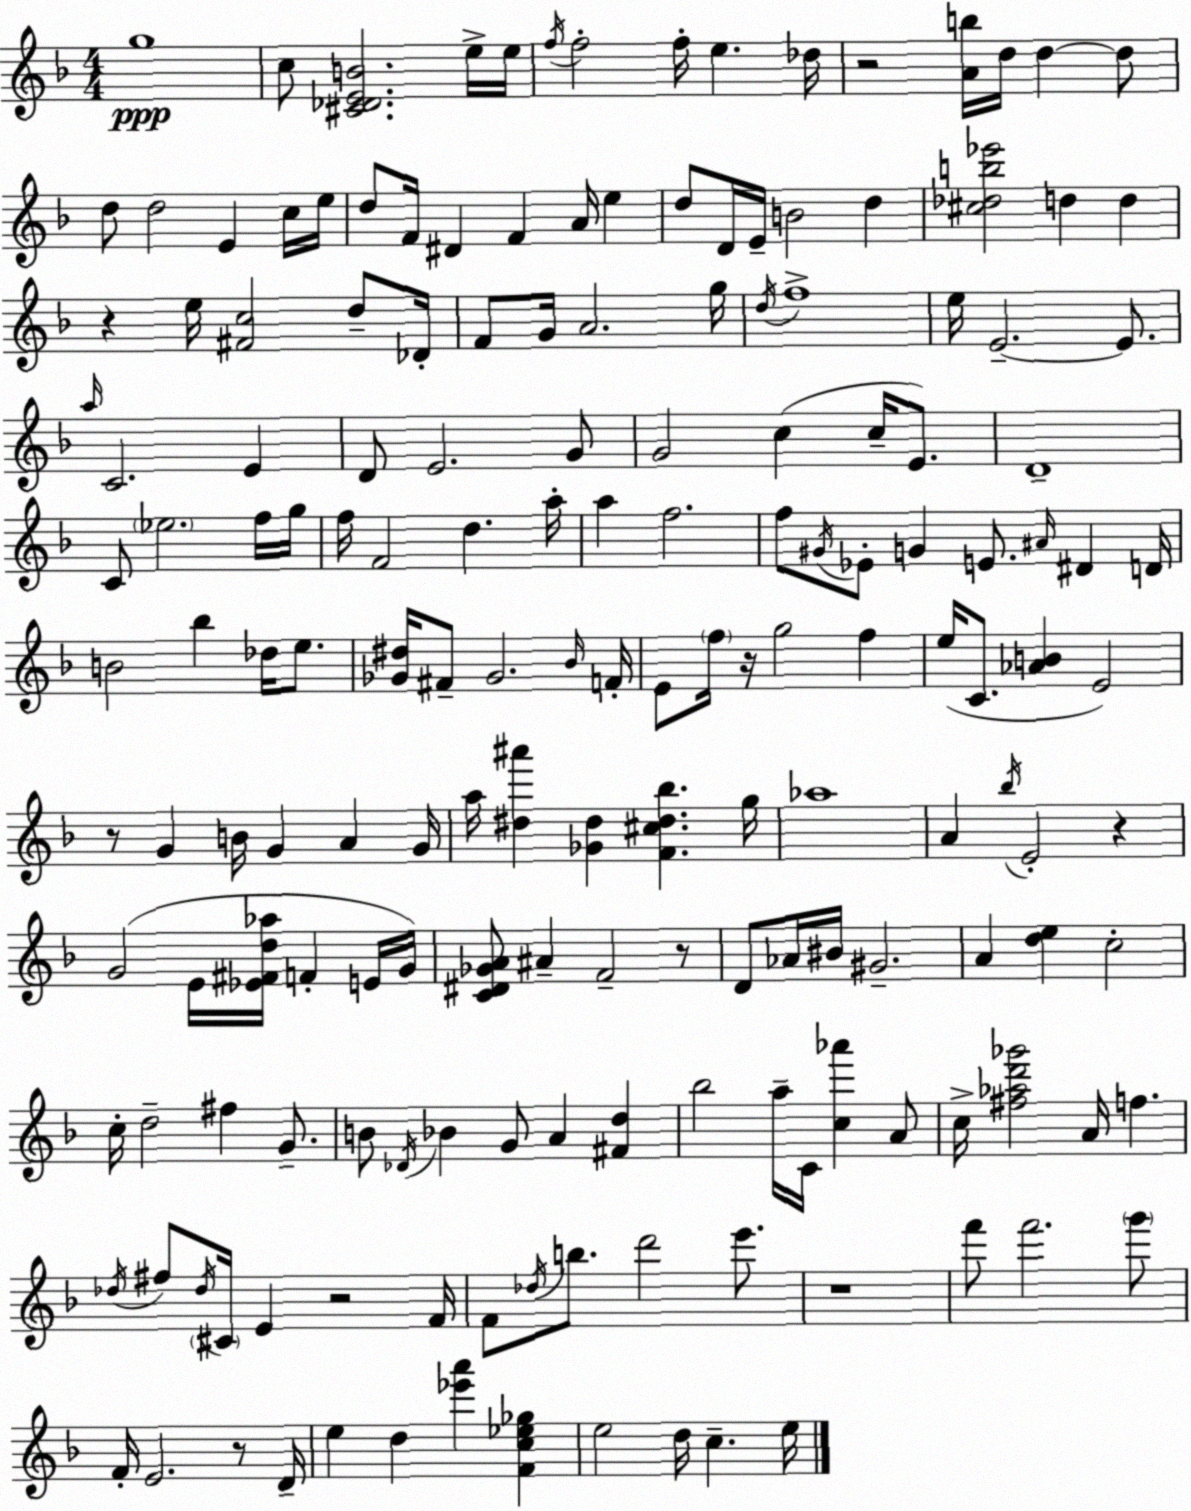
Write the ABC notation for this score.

X:1
T:
M:4/4
L:1/8
K:F
!ppp!g8 | c [^C_DE=B]6 !accent!e/2 e/2 | {/f/2} .f4 .f/2 e3 _d/2 | z4 [A=b]/2 d/2 d2- d |
d d4 E2 c/2 e/2 | d F/2 ^D2 F2 A/2 e2 | d D/2 !tenuto!E/2 =B4 d2 | [^c_d=b_e']4 =d2 =d2 |
z2 e/2 [^Fc]4 !tenuto!d ._D/2 | F G/2 A6 g/2 | {/d/2} !accent!f8 | e/2 !tenuto!E6- E3/2 |
{a/2} C6 E2 | D E6 G | G4 (c2 !tenuto!c/2 E3/2) | !tenuto!D8 |
C _e6 f/2 g/2 | f/2 F4 d3 .a/2 | a2 f6 | f {/^G/2} ._E =G2 =E3/2 {^A/2} ^D2 =D/2 |
=B4 _b2 _d/2 e3/2 | [_G^d]/2 !tenuto!^F _G6 {B/2} .=F/2 | E f/2 z/2 g4 f2 | (e/2 C3/2 [_A=B]2 E4) |
z G2 =B/2 G2 A2 G/2 | a/2 [^d^a']2 [_G^d]2 [F^c^db]3 =g/2 | _a8 | A2 {/b/2} .E4 z2 |
(G4 E/2 [_E^Fd_a]/2 .=F2 =E/2 G/2) | [C^D_GA] !tenuto!^A2 !tenuto!F4 z | D _A/2 ^B/2 !tenuto!^G6 | A2 [de]2 .c4 |
.c/2 !tenuto!d4 ^f2 !tenuto!G3/2 | =B {/_D/2} _B2 G A2 [^F=d]2 | b4 !tenuto!a/2 C/2 [c_a']2 =A | !accent!c/2 [^f_ad'_g']4 =A/2 =f3 |
{/_d/2} ^f {/_d/2} ^C/2 E2 z4 =F/2 | F {/_d/2} =b3/2 =d'4 e'3/2 | z8 | f' f'6 g' |
.F/2 E6 z !tenuto!D/2 | e2 d2 [_e'a']2 [Fc_e_g]2 | e4 d/2 !tenuto!c3 e/2 |]